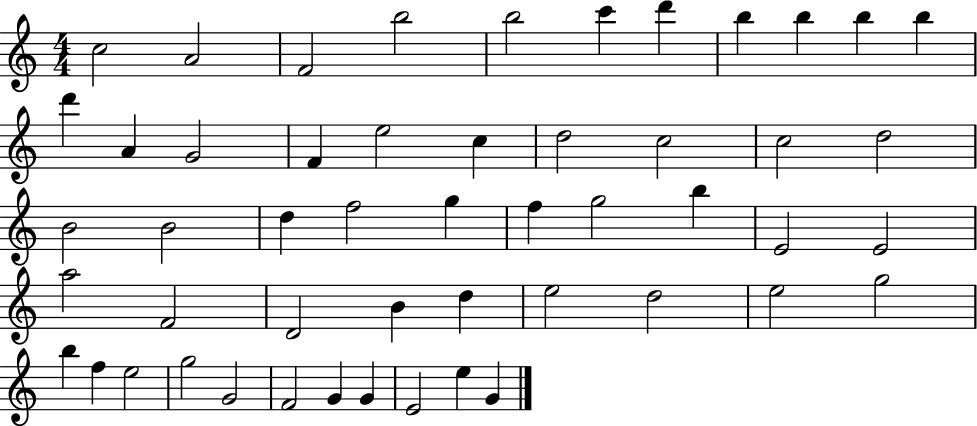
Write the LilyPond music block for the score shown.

{
  \clef treble
  \numericTimeSignature
  \time 4/4
  \key c \major
  c''2 a'2 | f'2 b''2 | b''2 c'''4 d'''4 | b''4 b''4 b''4 b''4 | \break d'''4 a'4 g'2 | f'4 e''2 c''4 | d''2 c''2 | c''2 d''2 | \break b'2 b'2 | d''4 f''2 g''4 | f''4 g''2 b''4 | e'2 e'2 | \break a''2 f'2 | d'2 b'4 d''4 | e''2 d''2 | e''2 g''2 | \break b''4 f''4 e''2 | g''2 g'2 | f'2 g'4 g'4 | e'2 e''4 g'4 | \break \bar "|."
}